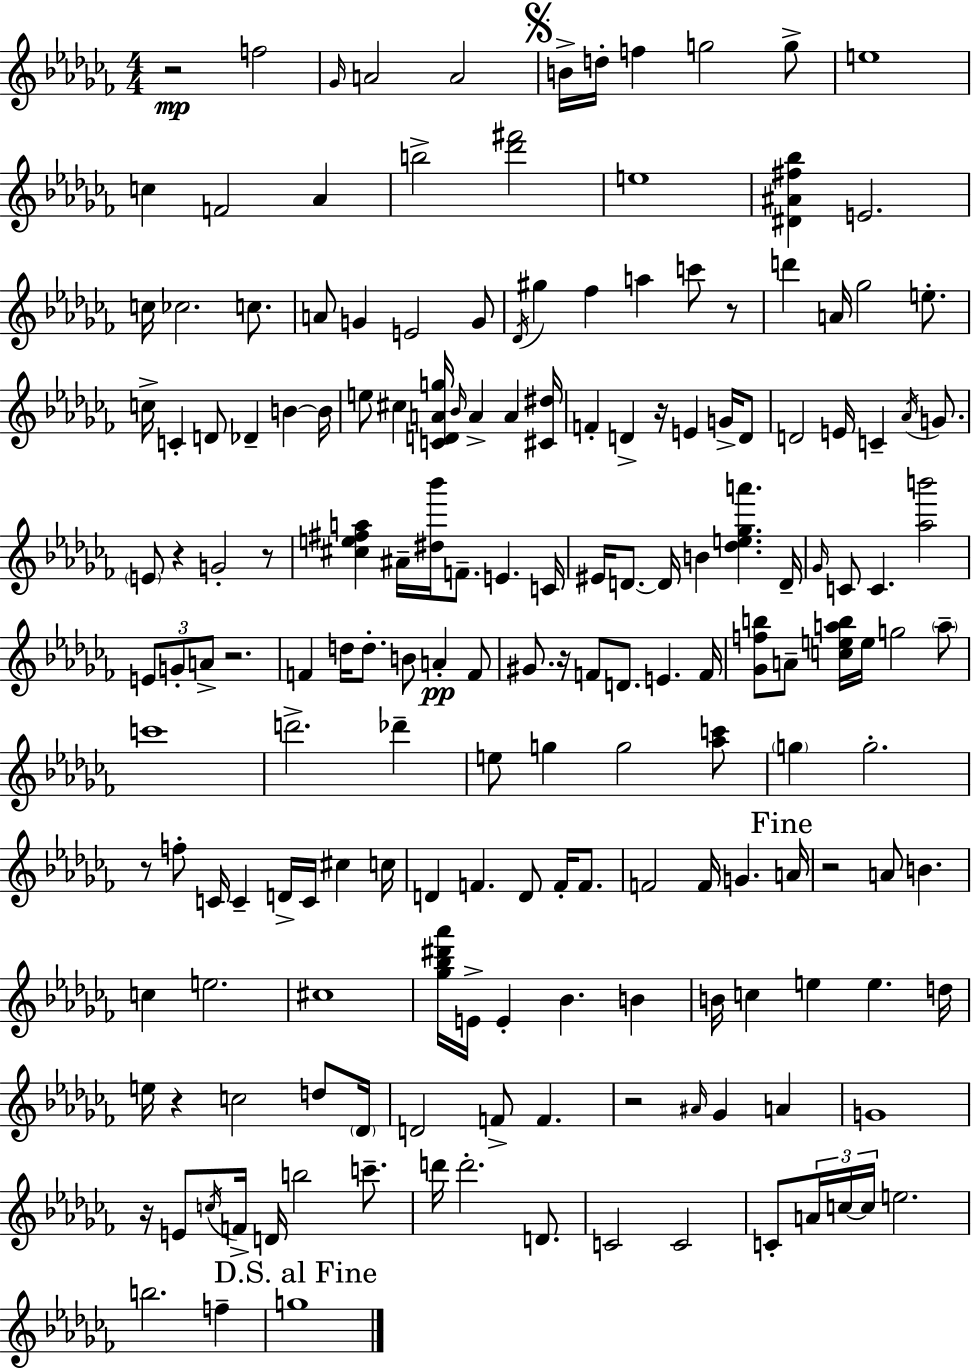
{
  \clef treble
  \numericTimeSignature
  \time 4/4
  \key aes \minor
  r2\mp f''2 | \grace { ges'16 } a'2 a'2 | \mark \markup { \musicglyph "scripts.segno" } b'16-> d''16-. f''4 g''2 g''8-> | e''1 | \break c''4 f'2 aes'4 | b''2-> <des''' fis'''>2 | e''1 | <dis' ais' fis'' bes''>4 e'2. | \break c''16 ces''2. c''8. | a'8 g'4 e'2 g'8 | \acciaccatura { des'16 } gis''4 fes''4 a''4 c'''8 r8 | d'''4 a'16 ges''2 e''8.-. | \break c''16-> c'4-. d'8 des'4-- b'4~ b'16 | e''8 cis''4 <c' d' a' g''>16 \grace { bes'16 } a'4-> a'4 <cis' dis''>16 | f'4-. d'4-> r16 e'4 g'16-> d'8 | d'2 e'16 c'4-- \acciaccatura { aes'16 } g'8. | \break \parenthesize e'8 r4 g'2-. r8 | <cis'' e'' fis'' a''>4 ais'16-- <dis'' bes'''>16 f'8.-- e'4. c'16 | eis'16 d'8.~ d'16 b'4 <des'' e'' ges'' a'''>4. d'16-- | \grace { ges'16 } c'8 c'4. <aes'' b'''>2 | \break \tuplet 3/2 { e'8 g'8-. a'8-> } r2. | f'4 d''16 d''8.-. b'8 a'4-.\pp f'8 | gis'8. r16 f'8 d'8. e'4. f'16 | <ges' f'' b''>8 a'8-- <c'' e'' a'' b''>16 e''16 g''2 \parenthesize a''8-- | \break c'''1 | d'''2.-> des'''4-- | e''8 g''4 g''2 <aes'' c'''>8 | \parenthesize g''4 g''2.-. | \break r8 f''8-. c'16 c'4-- d'16-> c'16 cis''4 c''16 | d'4 f'4. d'8 f'16-. f'8. | f'2 f'16 g'4. a'16 | \once \override Score.RehearsalMark.break-visibility = #begin-of-line-invisible \once \override Score.RehearsalMark.self-alignment-X = #RIGHT \mark "Fine" r2 a'8 b'4. | \break c''4 e''2. | cis''1 | <ges'' bes'' dis''' aes'''>16 e'16-> e'4-. bes'4. b'4 | b'16 c''4 e''4 e''4. d''16 | \break e''16 r4 c''2 d''8 \parenthesize des'16 | d'2 f'8-> f'4. | r2 \grace { ais'16 } ges'4 a'4 | g'1 | \break r16 e'8 \acciaccatura { c''16 } f'16-> d'16 b''2 c'''8.-- | d'''16 d'''2.-. d'8. | c'2 c'2 | c'8-. \tuplet 3/2 { a'16 c''16~ c''16 } e''2. | \break b''2. f''4-- | g''1 | \once \override Score.RehearsalMark.break-visibility = #begin-of-line-invisible \once \override Score.RehearsalMark.self-alignment-X = #RIGHT \mark "D.S. al Fine" \bar "|."
}